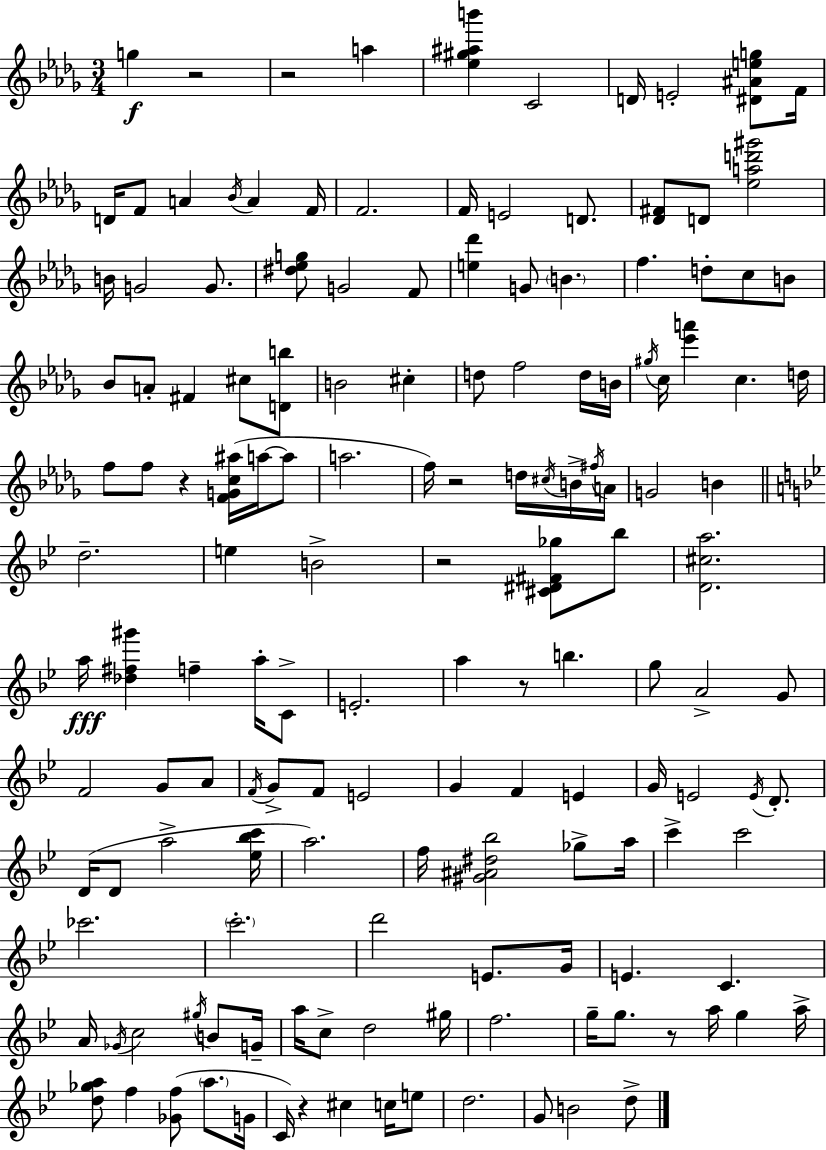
G5/q R/h R/h A5/q [Eb5,G#5,A#5,B6]/q C4/h D4/s E4/h [D#4,A#4,E5,G5]/e F4/s D4/s F4/e A4/q {Bb4/s} A4/q F4/s F4/h. F4/s E4/h D4/e. [Db4,F#4]/e D4/e [Eb5,A5,D6,G#6]/h B4/s G4/h G4/e. [D#5,Eb5,G5]/e G4/h F4/e [E5,Db6]/q G4/e B4/q. F5/q. D5/e C5/e B4/e Bb4/e A4/e F#4/q C#5/e [D4,B5]/e B4/h C#5/q D5/e F5/h D5/s B4/s {G#5/s} C5/s [Eb6,A6]/q C5/q. D5/s F5/e F5/e R/q [F4,G4,C5,A#5]/s A5/s A5/e A5/h. F5/s R/h D5/s {C#5/s} B4/s {F#5/s} A4/s G4/h B4/q D5/h. E5/q B4/h R/h [C#4,D#4,F#4,Gb5]/e Bb5/e [D4,C#5,A5]/h. A5/s [Db5,F#5,G#6]/q F5/q A5/s C4/e E4/h. A5/q R/e B5/q. G5/e A4/h G4/e F4/h G4/e A4/e {F4/s} G4/e F4/e E4/h G4/q F4/q E4/q G4/s E4/h {E4/s} D4/e. D4/s D4/e A5/h [Eb5,Bb5,C6]/s A5/h. F5/s [G#4,A#4,D#5,Bb5]/h Gb5/e A5/s C6/q C6/h Cb6/h. C6/h. D6/h E4/e. G4/s E4/q. C4/q. A4/s {Gb4/s} C5/h {G#5/s} B4/e G4/s A5/s C5/e D5/h G#5/s F5/h. G5/s G5/e. R/e A5/s G5/q A5/s [D5,Gb5,A5]/e F5/q [Gb4,F5]/e A5/e. G4/s C4/s R/q C#5/q C5/s E5/e D5/h. G4/e B4/h D5/e